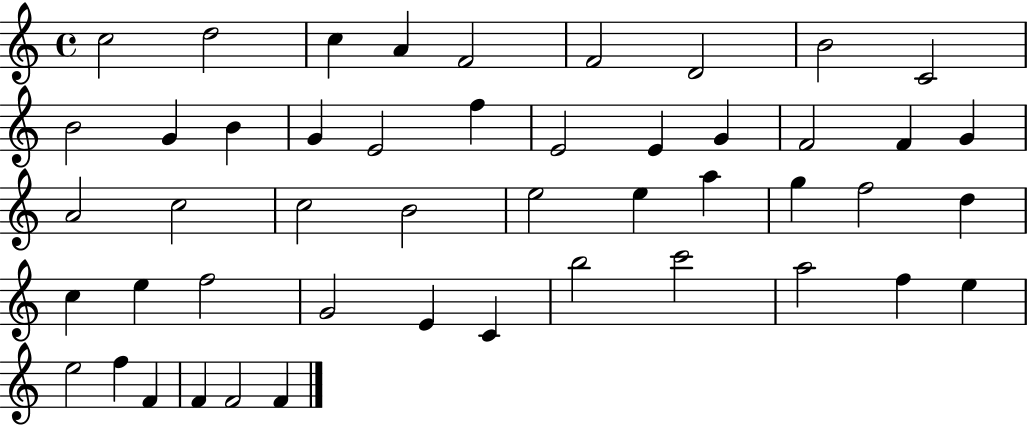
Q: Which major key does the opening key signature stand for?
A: C major